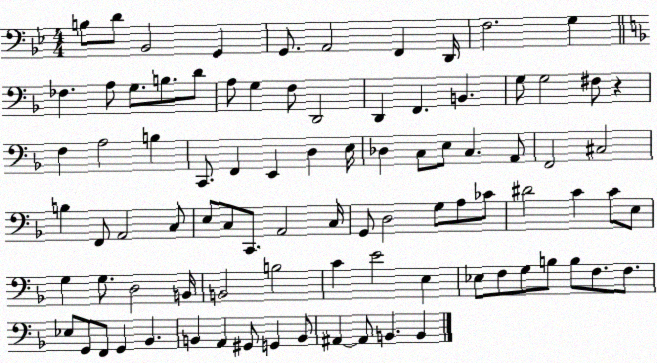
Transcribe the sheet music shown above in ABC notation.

X:1
T:
M:4/4
L:1/8
K:Bb clef=bass
=B, D _B,,4 G,,2 | G,,3/2 A,,4 F,,2 D,,/2 | F,6 G,2 ||
K:F clef=bass
_F,3 A, G,3/2 =B,3/2 D | A, G,2 F, D,,4 | D,,2 F,,3 =B,,3 | G, G,4 ^F, z2 |
F,2 A,4 =B,2 | C,,3/2 F,,2 E,,2 D,2 E,/2 | _D,2 C, E, C,3 A,, | F,,4 ^C,4 |
=B,2 F,, A,,4 C, | E, C, C,,3/2 A,,4 C,/2 | G,, D,4 G, A, _C | ^D4 C2 C E, |
G,2 G,3/2 D,4 =B,,/2 | =B,,4 =B,4 | C2 E4 E,2 | _E, F, G, =B, =B, F,3/2 F,3/2 |
_E, G,, F,, G,,2 B,,3 | =B,,2 A,,2 ^G,, =G,,2 =B,, | ^A,,2- ^A,, =B,,3 =B,,2 |]